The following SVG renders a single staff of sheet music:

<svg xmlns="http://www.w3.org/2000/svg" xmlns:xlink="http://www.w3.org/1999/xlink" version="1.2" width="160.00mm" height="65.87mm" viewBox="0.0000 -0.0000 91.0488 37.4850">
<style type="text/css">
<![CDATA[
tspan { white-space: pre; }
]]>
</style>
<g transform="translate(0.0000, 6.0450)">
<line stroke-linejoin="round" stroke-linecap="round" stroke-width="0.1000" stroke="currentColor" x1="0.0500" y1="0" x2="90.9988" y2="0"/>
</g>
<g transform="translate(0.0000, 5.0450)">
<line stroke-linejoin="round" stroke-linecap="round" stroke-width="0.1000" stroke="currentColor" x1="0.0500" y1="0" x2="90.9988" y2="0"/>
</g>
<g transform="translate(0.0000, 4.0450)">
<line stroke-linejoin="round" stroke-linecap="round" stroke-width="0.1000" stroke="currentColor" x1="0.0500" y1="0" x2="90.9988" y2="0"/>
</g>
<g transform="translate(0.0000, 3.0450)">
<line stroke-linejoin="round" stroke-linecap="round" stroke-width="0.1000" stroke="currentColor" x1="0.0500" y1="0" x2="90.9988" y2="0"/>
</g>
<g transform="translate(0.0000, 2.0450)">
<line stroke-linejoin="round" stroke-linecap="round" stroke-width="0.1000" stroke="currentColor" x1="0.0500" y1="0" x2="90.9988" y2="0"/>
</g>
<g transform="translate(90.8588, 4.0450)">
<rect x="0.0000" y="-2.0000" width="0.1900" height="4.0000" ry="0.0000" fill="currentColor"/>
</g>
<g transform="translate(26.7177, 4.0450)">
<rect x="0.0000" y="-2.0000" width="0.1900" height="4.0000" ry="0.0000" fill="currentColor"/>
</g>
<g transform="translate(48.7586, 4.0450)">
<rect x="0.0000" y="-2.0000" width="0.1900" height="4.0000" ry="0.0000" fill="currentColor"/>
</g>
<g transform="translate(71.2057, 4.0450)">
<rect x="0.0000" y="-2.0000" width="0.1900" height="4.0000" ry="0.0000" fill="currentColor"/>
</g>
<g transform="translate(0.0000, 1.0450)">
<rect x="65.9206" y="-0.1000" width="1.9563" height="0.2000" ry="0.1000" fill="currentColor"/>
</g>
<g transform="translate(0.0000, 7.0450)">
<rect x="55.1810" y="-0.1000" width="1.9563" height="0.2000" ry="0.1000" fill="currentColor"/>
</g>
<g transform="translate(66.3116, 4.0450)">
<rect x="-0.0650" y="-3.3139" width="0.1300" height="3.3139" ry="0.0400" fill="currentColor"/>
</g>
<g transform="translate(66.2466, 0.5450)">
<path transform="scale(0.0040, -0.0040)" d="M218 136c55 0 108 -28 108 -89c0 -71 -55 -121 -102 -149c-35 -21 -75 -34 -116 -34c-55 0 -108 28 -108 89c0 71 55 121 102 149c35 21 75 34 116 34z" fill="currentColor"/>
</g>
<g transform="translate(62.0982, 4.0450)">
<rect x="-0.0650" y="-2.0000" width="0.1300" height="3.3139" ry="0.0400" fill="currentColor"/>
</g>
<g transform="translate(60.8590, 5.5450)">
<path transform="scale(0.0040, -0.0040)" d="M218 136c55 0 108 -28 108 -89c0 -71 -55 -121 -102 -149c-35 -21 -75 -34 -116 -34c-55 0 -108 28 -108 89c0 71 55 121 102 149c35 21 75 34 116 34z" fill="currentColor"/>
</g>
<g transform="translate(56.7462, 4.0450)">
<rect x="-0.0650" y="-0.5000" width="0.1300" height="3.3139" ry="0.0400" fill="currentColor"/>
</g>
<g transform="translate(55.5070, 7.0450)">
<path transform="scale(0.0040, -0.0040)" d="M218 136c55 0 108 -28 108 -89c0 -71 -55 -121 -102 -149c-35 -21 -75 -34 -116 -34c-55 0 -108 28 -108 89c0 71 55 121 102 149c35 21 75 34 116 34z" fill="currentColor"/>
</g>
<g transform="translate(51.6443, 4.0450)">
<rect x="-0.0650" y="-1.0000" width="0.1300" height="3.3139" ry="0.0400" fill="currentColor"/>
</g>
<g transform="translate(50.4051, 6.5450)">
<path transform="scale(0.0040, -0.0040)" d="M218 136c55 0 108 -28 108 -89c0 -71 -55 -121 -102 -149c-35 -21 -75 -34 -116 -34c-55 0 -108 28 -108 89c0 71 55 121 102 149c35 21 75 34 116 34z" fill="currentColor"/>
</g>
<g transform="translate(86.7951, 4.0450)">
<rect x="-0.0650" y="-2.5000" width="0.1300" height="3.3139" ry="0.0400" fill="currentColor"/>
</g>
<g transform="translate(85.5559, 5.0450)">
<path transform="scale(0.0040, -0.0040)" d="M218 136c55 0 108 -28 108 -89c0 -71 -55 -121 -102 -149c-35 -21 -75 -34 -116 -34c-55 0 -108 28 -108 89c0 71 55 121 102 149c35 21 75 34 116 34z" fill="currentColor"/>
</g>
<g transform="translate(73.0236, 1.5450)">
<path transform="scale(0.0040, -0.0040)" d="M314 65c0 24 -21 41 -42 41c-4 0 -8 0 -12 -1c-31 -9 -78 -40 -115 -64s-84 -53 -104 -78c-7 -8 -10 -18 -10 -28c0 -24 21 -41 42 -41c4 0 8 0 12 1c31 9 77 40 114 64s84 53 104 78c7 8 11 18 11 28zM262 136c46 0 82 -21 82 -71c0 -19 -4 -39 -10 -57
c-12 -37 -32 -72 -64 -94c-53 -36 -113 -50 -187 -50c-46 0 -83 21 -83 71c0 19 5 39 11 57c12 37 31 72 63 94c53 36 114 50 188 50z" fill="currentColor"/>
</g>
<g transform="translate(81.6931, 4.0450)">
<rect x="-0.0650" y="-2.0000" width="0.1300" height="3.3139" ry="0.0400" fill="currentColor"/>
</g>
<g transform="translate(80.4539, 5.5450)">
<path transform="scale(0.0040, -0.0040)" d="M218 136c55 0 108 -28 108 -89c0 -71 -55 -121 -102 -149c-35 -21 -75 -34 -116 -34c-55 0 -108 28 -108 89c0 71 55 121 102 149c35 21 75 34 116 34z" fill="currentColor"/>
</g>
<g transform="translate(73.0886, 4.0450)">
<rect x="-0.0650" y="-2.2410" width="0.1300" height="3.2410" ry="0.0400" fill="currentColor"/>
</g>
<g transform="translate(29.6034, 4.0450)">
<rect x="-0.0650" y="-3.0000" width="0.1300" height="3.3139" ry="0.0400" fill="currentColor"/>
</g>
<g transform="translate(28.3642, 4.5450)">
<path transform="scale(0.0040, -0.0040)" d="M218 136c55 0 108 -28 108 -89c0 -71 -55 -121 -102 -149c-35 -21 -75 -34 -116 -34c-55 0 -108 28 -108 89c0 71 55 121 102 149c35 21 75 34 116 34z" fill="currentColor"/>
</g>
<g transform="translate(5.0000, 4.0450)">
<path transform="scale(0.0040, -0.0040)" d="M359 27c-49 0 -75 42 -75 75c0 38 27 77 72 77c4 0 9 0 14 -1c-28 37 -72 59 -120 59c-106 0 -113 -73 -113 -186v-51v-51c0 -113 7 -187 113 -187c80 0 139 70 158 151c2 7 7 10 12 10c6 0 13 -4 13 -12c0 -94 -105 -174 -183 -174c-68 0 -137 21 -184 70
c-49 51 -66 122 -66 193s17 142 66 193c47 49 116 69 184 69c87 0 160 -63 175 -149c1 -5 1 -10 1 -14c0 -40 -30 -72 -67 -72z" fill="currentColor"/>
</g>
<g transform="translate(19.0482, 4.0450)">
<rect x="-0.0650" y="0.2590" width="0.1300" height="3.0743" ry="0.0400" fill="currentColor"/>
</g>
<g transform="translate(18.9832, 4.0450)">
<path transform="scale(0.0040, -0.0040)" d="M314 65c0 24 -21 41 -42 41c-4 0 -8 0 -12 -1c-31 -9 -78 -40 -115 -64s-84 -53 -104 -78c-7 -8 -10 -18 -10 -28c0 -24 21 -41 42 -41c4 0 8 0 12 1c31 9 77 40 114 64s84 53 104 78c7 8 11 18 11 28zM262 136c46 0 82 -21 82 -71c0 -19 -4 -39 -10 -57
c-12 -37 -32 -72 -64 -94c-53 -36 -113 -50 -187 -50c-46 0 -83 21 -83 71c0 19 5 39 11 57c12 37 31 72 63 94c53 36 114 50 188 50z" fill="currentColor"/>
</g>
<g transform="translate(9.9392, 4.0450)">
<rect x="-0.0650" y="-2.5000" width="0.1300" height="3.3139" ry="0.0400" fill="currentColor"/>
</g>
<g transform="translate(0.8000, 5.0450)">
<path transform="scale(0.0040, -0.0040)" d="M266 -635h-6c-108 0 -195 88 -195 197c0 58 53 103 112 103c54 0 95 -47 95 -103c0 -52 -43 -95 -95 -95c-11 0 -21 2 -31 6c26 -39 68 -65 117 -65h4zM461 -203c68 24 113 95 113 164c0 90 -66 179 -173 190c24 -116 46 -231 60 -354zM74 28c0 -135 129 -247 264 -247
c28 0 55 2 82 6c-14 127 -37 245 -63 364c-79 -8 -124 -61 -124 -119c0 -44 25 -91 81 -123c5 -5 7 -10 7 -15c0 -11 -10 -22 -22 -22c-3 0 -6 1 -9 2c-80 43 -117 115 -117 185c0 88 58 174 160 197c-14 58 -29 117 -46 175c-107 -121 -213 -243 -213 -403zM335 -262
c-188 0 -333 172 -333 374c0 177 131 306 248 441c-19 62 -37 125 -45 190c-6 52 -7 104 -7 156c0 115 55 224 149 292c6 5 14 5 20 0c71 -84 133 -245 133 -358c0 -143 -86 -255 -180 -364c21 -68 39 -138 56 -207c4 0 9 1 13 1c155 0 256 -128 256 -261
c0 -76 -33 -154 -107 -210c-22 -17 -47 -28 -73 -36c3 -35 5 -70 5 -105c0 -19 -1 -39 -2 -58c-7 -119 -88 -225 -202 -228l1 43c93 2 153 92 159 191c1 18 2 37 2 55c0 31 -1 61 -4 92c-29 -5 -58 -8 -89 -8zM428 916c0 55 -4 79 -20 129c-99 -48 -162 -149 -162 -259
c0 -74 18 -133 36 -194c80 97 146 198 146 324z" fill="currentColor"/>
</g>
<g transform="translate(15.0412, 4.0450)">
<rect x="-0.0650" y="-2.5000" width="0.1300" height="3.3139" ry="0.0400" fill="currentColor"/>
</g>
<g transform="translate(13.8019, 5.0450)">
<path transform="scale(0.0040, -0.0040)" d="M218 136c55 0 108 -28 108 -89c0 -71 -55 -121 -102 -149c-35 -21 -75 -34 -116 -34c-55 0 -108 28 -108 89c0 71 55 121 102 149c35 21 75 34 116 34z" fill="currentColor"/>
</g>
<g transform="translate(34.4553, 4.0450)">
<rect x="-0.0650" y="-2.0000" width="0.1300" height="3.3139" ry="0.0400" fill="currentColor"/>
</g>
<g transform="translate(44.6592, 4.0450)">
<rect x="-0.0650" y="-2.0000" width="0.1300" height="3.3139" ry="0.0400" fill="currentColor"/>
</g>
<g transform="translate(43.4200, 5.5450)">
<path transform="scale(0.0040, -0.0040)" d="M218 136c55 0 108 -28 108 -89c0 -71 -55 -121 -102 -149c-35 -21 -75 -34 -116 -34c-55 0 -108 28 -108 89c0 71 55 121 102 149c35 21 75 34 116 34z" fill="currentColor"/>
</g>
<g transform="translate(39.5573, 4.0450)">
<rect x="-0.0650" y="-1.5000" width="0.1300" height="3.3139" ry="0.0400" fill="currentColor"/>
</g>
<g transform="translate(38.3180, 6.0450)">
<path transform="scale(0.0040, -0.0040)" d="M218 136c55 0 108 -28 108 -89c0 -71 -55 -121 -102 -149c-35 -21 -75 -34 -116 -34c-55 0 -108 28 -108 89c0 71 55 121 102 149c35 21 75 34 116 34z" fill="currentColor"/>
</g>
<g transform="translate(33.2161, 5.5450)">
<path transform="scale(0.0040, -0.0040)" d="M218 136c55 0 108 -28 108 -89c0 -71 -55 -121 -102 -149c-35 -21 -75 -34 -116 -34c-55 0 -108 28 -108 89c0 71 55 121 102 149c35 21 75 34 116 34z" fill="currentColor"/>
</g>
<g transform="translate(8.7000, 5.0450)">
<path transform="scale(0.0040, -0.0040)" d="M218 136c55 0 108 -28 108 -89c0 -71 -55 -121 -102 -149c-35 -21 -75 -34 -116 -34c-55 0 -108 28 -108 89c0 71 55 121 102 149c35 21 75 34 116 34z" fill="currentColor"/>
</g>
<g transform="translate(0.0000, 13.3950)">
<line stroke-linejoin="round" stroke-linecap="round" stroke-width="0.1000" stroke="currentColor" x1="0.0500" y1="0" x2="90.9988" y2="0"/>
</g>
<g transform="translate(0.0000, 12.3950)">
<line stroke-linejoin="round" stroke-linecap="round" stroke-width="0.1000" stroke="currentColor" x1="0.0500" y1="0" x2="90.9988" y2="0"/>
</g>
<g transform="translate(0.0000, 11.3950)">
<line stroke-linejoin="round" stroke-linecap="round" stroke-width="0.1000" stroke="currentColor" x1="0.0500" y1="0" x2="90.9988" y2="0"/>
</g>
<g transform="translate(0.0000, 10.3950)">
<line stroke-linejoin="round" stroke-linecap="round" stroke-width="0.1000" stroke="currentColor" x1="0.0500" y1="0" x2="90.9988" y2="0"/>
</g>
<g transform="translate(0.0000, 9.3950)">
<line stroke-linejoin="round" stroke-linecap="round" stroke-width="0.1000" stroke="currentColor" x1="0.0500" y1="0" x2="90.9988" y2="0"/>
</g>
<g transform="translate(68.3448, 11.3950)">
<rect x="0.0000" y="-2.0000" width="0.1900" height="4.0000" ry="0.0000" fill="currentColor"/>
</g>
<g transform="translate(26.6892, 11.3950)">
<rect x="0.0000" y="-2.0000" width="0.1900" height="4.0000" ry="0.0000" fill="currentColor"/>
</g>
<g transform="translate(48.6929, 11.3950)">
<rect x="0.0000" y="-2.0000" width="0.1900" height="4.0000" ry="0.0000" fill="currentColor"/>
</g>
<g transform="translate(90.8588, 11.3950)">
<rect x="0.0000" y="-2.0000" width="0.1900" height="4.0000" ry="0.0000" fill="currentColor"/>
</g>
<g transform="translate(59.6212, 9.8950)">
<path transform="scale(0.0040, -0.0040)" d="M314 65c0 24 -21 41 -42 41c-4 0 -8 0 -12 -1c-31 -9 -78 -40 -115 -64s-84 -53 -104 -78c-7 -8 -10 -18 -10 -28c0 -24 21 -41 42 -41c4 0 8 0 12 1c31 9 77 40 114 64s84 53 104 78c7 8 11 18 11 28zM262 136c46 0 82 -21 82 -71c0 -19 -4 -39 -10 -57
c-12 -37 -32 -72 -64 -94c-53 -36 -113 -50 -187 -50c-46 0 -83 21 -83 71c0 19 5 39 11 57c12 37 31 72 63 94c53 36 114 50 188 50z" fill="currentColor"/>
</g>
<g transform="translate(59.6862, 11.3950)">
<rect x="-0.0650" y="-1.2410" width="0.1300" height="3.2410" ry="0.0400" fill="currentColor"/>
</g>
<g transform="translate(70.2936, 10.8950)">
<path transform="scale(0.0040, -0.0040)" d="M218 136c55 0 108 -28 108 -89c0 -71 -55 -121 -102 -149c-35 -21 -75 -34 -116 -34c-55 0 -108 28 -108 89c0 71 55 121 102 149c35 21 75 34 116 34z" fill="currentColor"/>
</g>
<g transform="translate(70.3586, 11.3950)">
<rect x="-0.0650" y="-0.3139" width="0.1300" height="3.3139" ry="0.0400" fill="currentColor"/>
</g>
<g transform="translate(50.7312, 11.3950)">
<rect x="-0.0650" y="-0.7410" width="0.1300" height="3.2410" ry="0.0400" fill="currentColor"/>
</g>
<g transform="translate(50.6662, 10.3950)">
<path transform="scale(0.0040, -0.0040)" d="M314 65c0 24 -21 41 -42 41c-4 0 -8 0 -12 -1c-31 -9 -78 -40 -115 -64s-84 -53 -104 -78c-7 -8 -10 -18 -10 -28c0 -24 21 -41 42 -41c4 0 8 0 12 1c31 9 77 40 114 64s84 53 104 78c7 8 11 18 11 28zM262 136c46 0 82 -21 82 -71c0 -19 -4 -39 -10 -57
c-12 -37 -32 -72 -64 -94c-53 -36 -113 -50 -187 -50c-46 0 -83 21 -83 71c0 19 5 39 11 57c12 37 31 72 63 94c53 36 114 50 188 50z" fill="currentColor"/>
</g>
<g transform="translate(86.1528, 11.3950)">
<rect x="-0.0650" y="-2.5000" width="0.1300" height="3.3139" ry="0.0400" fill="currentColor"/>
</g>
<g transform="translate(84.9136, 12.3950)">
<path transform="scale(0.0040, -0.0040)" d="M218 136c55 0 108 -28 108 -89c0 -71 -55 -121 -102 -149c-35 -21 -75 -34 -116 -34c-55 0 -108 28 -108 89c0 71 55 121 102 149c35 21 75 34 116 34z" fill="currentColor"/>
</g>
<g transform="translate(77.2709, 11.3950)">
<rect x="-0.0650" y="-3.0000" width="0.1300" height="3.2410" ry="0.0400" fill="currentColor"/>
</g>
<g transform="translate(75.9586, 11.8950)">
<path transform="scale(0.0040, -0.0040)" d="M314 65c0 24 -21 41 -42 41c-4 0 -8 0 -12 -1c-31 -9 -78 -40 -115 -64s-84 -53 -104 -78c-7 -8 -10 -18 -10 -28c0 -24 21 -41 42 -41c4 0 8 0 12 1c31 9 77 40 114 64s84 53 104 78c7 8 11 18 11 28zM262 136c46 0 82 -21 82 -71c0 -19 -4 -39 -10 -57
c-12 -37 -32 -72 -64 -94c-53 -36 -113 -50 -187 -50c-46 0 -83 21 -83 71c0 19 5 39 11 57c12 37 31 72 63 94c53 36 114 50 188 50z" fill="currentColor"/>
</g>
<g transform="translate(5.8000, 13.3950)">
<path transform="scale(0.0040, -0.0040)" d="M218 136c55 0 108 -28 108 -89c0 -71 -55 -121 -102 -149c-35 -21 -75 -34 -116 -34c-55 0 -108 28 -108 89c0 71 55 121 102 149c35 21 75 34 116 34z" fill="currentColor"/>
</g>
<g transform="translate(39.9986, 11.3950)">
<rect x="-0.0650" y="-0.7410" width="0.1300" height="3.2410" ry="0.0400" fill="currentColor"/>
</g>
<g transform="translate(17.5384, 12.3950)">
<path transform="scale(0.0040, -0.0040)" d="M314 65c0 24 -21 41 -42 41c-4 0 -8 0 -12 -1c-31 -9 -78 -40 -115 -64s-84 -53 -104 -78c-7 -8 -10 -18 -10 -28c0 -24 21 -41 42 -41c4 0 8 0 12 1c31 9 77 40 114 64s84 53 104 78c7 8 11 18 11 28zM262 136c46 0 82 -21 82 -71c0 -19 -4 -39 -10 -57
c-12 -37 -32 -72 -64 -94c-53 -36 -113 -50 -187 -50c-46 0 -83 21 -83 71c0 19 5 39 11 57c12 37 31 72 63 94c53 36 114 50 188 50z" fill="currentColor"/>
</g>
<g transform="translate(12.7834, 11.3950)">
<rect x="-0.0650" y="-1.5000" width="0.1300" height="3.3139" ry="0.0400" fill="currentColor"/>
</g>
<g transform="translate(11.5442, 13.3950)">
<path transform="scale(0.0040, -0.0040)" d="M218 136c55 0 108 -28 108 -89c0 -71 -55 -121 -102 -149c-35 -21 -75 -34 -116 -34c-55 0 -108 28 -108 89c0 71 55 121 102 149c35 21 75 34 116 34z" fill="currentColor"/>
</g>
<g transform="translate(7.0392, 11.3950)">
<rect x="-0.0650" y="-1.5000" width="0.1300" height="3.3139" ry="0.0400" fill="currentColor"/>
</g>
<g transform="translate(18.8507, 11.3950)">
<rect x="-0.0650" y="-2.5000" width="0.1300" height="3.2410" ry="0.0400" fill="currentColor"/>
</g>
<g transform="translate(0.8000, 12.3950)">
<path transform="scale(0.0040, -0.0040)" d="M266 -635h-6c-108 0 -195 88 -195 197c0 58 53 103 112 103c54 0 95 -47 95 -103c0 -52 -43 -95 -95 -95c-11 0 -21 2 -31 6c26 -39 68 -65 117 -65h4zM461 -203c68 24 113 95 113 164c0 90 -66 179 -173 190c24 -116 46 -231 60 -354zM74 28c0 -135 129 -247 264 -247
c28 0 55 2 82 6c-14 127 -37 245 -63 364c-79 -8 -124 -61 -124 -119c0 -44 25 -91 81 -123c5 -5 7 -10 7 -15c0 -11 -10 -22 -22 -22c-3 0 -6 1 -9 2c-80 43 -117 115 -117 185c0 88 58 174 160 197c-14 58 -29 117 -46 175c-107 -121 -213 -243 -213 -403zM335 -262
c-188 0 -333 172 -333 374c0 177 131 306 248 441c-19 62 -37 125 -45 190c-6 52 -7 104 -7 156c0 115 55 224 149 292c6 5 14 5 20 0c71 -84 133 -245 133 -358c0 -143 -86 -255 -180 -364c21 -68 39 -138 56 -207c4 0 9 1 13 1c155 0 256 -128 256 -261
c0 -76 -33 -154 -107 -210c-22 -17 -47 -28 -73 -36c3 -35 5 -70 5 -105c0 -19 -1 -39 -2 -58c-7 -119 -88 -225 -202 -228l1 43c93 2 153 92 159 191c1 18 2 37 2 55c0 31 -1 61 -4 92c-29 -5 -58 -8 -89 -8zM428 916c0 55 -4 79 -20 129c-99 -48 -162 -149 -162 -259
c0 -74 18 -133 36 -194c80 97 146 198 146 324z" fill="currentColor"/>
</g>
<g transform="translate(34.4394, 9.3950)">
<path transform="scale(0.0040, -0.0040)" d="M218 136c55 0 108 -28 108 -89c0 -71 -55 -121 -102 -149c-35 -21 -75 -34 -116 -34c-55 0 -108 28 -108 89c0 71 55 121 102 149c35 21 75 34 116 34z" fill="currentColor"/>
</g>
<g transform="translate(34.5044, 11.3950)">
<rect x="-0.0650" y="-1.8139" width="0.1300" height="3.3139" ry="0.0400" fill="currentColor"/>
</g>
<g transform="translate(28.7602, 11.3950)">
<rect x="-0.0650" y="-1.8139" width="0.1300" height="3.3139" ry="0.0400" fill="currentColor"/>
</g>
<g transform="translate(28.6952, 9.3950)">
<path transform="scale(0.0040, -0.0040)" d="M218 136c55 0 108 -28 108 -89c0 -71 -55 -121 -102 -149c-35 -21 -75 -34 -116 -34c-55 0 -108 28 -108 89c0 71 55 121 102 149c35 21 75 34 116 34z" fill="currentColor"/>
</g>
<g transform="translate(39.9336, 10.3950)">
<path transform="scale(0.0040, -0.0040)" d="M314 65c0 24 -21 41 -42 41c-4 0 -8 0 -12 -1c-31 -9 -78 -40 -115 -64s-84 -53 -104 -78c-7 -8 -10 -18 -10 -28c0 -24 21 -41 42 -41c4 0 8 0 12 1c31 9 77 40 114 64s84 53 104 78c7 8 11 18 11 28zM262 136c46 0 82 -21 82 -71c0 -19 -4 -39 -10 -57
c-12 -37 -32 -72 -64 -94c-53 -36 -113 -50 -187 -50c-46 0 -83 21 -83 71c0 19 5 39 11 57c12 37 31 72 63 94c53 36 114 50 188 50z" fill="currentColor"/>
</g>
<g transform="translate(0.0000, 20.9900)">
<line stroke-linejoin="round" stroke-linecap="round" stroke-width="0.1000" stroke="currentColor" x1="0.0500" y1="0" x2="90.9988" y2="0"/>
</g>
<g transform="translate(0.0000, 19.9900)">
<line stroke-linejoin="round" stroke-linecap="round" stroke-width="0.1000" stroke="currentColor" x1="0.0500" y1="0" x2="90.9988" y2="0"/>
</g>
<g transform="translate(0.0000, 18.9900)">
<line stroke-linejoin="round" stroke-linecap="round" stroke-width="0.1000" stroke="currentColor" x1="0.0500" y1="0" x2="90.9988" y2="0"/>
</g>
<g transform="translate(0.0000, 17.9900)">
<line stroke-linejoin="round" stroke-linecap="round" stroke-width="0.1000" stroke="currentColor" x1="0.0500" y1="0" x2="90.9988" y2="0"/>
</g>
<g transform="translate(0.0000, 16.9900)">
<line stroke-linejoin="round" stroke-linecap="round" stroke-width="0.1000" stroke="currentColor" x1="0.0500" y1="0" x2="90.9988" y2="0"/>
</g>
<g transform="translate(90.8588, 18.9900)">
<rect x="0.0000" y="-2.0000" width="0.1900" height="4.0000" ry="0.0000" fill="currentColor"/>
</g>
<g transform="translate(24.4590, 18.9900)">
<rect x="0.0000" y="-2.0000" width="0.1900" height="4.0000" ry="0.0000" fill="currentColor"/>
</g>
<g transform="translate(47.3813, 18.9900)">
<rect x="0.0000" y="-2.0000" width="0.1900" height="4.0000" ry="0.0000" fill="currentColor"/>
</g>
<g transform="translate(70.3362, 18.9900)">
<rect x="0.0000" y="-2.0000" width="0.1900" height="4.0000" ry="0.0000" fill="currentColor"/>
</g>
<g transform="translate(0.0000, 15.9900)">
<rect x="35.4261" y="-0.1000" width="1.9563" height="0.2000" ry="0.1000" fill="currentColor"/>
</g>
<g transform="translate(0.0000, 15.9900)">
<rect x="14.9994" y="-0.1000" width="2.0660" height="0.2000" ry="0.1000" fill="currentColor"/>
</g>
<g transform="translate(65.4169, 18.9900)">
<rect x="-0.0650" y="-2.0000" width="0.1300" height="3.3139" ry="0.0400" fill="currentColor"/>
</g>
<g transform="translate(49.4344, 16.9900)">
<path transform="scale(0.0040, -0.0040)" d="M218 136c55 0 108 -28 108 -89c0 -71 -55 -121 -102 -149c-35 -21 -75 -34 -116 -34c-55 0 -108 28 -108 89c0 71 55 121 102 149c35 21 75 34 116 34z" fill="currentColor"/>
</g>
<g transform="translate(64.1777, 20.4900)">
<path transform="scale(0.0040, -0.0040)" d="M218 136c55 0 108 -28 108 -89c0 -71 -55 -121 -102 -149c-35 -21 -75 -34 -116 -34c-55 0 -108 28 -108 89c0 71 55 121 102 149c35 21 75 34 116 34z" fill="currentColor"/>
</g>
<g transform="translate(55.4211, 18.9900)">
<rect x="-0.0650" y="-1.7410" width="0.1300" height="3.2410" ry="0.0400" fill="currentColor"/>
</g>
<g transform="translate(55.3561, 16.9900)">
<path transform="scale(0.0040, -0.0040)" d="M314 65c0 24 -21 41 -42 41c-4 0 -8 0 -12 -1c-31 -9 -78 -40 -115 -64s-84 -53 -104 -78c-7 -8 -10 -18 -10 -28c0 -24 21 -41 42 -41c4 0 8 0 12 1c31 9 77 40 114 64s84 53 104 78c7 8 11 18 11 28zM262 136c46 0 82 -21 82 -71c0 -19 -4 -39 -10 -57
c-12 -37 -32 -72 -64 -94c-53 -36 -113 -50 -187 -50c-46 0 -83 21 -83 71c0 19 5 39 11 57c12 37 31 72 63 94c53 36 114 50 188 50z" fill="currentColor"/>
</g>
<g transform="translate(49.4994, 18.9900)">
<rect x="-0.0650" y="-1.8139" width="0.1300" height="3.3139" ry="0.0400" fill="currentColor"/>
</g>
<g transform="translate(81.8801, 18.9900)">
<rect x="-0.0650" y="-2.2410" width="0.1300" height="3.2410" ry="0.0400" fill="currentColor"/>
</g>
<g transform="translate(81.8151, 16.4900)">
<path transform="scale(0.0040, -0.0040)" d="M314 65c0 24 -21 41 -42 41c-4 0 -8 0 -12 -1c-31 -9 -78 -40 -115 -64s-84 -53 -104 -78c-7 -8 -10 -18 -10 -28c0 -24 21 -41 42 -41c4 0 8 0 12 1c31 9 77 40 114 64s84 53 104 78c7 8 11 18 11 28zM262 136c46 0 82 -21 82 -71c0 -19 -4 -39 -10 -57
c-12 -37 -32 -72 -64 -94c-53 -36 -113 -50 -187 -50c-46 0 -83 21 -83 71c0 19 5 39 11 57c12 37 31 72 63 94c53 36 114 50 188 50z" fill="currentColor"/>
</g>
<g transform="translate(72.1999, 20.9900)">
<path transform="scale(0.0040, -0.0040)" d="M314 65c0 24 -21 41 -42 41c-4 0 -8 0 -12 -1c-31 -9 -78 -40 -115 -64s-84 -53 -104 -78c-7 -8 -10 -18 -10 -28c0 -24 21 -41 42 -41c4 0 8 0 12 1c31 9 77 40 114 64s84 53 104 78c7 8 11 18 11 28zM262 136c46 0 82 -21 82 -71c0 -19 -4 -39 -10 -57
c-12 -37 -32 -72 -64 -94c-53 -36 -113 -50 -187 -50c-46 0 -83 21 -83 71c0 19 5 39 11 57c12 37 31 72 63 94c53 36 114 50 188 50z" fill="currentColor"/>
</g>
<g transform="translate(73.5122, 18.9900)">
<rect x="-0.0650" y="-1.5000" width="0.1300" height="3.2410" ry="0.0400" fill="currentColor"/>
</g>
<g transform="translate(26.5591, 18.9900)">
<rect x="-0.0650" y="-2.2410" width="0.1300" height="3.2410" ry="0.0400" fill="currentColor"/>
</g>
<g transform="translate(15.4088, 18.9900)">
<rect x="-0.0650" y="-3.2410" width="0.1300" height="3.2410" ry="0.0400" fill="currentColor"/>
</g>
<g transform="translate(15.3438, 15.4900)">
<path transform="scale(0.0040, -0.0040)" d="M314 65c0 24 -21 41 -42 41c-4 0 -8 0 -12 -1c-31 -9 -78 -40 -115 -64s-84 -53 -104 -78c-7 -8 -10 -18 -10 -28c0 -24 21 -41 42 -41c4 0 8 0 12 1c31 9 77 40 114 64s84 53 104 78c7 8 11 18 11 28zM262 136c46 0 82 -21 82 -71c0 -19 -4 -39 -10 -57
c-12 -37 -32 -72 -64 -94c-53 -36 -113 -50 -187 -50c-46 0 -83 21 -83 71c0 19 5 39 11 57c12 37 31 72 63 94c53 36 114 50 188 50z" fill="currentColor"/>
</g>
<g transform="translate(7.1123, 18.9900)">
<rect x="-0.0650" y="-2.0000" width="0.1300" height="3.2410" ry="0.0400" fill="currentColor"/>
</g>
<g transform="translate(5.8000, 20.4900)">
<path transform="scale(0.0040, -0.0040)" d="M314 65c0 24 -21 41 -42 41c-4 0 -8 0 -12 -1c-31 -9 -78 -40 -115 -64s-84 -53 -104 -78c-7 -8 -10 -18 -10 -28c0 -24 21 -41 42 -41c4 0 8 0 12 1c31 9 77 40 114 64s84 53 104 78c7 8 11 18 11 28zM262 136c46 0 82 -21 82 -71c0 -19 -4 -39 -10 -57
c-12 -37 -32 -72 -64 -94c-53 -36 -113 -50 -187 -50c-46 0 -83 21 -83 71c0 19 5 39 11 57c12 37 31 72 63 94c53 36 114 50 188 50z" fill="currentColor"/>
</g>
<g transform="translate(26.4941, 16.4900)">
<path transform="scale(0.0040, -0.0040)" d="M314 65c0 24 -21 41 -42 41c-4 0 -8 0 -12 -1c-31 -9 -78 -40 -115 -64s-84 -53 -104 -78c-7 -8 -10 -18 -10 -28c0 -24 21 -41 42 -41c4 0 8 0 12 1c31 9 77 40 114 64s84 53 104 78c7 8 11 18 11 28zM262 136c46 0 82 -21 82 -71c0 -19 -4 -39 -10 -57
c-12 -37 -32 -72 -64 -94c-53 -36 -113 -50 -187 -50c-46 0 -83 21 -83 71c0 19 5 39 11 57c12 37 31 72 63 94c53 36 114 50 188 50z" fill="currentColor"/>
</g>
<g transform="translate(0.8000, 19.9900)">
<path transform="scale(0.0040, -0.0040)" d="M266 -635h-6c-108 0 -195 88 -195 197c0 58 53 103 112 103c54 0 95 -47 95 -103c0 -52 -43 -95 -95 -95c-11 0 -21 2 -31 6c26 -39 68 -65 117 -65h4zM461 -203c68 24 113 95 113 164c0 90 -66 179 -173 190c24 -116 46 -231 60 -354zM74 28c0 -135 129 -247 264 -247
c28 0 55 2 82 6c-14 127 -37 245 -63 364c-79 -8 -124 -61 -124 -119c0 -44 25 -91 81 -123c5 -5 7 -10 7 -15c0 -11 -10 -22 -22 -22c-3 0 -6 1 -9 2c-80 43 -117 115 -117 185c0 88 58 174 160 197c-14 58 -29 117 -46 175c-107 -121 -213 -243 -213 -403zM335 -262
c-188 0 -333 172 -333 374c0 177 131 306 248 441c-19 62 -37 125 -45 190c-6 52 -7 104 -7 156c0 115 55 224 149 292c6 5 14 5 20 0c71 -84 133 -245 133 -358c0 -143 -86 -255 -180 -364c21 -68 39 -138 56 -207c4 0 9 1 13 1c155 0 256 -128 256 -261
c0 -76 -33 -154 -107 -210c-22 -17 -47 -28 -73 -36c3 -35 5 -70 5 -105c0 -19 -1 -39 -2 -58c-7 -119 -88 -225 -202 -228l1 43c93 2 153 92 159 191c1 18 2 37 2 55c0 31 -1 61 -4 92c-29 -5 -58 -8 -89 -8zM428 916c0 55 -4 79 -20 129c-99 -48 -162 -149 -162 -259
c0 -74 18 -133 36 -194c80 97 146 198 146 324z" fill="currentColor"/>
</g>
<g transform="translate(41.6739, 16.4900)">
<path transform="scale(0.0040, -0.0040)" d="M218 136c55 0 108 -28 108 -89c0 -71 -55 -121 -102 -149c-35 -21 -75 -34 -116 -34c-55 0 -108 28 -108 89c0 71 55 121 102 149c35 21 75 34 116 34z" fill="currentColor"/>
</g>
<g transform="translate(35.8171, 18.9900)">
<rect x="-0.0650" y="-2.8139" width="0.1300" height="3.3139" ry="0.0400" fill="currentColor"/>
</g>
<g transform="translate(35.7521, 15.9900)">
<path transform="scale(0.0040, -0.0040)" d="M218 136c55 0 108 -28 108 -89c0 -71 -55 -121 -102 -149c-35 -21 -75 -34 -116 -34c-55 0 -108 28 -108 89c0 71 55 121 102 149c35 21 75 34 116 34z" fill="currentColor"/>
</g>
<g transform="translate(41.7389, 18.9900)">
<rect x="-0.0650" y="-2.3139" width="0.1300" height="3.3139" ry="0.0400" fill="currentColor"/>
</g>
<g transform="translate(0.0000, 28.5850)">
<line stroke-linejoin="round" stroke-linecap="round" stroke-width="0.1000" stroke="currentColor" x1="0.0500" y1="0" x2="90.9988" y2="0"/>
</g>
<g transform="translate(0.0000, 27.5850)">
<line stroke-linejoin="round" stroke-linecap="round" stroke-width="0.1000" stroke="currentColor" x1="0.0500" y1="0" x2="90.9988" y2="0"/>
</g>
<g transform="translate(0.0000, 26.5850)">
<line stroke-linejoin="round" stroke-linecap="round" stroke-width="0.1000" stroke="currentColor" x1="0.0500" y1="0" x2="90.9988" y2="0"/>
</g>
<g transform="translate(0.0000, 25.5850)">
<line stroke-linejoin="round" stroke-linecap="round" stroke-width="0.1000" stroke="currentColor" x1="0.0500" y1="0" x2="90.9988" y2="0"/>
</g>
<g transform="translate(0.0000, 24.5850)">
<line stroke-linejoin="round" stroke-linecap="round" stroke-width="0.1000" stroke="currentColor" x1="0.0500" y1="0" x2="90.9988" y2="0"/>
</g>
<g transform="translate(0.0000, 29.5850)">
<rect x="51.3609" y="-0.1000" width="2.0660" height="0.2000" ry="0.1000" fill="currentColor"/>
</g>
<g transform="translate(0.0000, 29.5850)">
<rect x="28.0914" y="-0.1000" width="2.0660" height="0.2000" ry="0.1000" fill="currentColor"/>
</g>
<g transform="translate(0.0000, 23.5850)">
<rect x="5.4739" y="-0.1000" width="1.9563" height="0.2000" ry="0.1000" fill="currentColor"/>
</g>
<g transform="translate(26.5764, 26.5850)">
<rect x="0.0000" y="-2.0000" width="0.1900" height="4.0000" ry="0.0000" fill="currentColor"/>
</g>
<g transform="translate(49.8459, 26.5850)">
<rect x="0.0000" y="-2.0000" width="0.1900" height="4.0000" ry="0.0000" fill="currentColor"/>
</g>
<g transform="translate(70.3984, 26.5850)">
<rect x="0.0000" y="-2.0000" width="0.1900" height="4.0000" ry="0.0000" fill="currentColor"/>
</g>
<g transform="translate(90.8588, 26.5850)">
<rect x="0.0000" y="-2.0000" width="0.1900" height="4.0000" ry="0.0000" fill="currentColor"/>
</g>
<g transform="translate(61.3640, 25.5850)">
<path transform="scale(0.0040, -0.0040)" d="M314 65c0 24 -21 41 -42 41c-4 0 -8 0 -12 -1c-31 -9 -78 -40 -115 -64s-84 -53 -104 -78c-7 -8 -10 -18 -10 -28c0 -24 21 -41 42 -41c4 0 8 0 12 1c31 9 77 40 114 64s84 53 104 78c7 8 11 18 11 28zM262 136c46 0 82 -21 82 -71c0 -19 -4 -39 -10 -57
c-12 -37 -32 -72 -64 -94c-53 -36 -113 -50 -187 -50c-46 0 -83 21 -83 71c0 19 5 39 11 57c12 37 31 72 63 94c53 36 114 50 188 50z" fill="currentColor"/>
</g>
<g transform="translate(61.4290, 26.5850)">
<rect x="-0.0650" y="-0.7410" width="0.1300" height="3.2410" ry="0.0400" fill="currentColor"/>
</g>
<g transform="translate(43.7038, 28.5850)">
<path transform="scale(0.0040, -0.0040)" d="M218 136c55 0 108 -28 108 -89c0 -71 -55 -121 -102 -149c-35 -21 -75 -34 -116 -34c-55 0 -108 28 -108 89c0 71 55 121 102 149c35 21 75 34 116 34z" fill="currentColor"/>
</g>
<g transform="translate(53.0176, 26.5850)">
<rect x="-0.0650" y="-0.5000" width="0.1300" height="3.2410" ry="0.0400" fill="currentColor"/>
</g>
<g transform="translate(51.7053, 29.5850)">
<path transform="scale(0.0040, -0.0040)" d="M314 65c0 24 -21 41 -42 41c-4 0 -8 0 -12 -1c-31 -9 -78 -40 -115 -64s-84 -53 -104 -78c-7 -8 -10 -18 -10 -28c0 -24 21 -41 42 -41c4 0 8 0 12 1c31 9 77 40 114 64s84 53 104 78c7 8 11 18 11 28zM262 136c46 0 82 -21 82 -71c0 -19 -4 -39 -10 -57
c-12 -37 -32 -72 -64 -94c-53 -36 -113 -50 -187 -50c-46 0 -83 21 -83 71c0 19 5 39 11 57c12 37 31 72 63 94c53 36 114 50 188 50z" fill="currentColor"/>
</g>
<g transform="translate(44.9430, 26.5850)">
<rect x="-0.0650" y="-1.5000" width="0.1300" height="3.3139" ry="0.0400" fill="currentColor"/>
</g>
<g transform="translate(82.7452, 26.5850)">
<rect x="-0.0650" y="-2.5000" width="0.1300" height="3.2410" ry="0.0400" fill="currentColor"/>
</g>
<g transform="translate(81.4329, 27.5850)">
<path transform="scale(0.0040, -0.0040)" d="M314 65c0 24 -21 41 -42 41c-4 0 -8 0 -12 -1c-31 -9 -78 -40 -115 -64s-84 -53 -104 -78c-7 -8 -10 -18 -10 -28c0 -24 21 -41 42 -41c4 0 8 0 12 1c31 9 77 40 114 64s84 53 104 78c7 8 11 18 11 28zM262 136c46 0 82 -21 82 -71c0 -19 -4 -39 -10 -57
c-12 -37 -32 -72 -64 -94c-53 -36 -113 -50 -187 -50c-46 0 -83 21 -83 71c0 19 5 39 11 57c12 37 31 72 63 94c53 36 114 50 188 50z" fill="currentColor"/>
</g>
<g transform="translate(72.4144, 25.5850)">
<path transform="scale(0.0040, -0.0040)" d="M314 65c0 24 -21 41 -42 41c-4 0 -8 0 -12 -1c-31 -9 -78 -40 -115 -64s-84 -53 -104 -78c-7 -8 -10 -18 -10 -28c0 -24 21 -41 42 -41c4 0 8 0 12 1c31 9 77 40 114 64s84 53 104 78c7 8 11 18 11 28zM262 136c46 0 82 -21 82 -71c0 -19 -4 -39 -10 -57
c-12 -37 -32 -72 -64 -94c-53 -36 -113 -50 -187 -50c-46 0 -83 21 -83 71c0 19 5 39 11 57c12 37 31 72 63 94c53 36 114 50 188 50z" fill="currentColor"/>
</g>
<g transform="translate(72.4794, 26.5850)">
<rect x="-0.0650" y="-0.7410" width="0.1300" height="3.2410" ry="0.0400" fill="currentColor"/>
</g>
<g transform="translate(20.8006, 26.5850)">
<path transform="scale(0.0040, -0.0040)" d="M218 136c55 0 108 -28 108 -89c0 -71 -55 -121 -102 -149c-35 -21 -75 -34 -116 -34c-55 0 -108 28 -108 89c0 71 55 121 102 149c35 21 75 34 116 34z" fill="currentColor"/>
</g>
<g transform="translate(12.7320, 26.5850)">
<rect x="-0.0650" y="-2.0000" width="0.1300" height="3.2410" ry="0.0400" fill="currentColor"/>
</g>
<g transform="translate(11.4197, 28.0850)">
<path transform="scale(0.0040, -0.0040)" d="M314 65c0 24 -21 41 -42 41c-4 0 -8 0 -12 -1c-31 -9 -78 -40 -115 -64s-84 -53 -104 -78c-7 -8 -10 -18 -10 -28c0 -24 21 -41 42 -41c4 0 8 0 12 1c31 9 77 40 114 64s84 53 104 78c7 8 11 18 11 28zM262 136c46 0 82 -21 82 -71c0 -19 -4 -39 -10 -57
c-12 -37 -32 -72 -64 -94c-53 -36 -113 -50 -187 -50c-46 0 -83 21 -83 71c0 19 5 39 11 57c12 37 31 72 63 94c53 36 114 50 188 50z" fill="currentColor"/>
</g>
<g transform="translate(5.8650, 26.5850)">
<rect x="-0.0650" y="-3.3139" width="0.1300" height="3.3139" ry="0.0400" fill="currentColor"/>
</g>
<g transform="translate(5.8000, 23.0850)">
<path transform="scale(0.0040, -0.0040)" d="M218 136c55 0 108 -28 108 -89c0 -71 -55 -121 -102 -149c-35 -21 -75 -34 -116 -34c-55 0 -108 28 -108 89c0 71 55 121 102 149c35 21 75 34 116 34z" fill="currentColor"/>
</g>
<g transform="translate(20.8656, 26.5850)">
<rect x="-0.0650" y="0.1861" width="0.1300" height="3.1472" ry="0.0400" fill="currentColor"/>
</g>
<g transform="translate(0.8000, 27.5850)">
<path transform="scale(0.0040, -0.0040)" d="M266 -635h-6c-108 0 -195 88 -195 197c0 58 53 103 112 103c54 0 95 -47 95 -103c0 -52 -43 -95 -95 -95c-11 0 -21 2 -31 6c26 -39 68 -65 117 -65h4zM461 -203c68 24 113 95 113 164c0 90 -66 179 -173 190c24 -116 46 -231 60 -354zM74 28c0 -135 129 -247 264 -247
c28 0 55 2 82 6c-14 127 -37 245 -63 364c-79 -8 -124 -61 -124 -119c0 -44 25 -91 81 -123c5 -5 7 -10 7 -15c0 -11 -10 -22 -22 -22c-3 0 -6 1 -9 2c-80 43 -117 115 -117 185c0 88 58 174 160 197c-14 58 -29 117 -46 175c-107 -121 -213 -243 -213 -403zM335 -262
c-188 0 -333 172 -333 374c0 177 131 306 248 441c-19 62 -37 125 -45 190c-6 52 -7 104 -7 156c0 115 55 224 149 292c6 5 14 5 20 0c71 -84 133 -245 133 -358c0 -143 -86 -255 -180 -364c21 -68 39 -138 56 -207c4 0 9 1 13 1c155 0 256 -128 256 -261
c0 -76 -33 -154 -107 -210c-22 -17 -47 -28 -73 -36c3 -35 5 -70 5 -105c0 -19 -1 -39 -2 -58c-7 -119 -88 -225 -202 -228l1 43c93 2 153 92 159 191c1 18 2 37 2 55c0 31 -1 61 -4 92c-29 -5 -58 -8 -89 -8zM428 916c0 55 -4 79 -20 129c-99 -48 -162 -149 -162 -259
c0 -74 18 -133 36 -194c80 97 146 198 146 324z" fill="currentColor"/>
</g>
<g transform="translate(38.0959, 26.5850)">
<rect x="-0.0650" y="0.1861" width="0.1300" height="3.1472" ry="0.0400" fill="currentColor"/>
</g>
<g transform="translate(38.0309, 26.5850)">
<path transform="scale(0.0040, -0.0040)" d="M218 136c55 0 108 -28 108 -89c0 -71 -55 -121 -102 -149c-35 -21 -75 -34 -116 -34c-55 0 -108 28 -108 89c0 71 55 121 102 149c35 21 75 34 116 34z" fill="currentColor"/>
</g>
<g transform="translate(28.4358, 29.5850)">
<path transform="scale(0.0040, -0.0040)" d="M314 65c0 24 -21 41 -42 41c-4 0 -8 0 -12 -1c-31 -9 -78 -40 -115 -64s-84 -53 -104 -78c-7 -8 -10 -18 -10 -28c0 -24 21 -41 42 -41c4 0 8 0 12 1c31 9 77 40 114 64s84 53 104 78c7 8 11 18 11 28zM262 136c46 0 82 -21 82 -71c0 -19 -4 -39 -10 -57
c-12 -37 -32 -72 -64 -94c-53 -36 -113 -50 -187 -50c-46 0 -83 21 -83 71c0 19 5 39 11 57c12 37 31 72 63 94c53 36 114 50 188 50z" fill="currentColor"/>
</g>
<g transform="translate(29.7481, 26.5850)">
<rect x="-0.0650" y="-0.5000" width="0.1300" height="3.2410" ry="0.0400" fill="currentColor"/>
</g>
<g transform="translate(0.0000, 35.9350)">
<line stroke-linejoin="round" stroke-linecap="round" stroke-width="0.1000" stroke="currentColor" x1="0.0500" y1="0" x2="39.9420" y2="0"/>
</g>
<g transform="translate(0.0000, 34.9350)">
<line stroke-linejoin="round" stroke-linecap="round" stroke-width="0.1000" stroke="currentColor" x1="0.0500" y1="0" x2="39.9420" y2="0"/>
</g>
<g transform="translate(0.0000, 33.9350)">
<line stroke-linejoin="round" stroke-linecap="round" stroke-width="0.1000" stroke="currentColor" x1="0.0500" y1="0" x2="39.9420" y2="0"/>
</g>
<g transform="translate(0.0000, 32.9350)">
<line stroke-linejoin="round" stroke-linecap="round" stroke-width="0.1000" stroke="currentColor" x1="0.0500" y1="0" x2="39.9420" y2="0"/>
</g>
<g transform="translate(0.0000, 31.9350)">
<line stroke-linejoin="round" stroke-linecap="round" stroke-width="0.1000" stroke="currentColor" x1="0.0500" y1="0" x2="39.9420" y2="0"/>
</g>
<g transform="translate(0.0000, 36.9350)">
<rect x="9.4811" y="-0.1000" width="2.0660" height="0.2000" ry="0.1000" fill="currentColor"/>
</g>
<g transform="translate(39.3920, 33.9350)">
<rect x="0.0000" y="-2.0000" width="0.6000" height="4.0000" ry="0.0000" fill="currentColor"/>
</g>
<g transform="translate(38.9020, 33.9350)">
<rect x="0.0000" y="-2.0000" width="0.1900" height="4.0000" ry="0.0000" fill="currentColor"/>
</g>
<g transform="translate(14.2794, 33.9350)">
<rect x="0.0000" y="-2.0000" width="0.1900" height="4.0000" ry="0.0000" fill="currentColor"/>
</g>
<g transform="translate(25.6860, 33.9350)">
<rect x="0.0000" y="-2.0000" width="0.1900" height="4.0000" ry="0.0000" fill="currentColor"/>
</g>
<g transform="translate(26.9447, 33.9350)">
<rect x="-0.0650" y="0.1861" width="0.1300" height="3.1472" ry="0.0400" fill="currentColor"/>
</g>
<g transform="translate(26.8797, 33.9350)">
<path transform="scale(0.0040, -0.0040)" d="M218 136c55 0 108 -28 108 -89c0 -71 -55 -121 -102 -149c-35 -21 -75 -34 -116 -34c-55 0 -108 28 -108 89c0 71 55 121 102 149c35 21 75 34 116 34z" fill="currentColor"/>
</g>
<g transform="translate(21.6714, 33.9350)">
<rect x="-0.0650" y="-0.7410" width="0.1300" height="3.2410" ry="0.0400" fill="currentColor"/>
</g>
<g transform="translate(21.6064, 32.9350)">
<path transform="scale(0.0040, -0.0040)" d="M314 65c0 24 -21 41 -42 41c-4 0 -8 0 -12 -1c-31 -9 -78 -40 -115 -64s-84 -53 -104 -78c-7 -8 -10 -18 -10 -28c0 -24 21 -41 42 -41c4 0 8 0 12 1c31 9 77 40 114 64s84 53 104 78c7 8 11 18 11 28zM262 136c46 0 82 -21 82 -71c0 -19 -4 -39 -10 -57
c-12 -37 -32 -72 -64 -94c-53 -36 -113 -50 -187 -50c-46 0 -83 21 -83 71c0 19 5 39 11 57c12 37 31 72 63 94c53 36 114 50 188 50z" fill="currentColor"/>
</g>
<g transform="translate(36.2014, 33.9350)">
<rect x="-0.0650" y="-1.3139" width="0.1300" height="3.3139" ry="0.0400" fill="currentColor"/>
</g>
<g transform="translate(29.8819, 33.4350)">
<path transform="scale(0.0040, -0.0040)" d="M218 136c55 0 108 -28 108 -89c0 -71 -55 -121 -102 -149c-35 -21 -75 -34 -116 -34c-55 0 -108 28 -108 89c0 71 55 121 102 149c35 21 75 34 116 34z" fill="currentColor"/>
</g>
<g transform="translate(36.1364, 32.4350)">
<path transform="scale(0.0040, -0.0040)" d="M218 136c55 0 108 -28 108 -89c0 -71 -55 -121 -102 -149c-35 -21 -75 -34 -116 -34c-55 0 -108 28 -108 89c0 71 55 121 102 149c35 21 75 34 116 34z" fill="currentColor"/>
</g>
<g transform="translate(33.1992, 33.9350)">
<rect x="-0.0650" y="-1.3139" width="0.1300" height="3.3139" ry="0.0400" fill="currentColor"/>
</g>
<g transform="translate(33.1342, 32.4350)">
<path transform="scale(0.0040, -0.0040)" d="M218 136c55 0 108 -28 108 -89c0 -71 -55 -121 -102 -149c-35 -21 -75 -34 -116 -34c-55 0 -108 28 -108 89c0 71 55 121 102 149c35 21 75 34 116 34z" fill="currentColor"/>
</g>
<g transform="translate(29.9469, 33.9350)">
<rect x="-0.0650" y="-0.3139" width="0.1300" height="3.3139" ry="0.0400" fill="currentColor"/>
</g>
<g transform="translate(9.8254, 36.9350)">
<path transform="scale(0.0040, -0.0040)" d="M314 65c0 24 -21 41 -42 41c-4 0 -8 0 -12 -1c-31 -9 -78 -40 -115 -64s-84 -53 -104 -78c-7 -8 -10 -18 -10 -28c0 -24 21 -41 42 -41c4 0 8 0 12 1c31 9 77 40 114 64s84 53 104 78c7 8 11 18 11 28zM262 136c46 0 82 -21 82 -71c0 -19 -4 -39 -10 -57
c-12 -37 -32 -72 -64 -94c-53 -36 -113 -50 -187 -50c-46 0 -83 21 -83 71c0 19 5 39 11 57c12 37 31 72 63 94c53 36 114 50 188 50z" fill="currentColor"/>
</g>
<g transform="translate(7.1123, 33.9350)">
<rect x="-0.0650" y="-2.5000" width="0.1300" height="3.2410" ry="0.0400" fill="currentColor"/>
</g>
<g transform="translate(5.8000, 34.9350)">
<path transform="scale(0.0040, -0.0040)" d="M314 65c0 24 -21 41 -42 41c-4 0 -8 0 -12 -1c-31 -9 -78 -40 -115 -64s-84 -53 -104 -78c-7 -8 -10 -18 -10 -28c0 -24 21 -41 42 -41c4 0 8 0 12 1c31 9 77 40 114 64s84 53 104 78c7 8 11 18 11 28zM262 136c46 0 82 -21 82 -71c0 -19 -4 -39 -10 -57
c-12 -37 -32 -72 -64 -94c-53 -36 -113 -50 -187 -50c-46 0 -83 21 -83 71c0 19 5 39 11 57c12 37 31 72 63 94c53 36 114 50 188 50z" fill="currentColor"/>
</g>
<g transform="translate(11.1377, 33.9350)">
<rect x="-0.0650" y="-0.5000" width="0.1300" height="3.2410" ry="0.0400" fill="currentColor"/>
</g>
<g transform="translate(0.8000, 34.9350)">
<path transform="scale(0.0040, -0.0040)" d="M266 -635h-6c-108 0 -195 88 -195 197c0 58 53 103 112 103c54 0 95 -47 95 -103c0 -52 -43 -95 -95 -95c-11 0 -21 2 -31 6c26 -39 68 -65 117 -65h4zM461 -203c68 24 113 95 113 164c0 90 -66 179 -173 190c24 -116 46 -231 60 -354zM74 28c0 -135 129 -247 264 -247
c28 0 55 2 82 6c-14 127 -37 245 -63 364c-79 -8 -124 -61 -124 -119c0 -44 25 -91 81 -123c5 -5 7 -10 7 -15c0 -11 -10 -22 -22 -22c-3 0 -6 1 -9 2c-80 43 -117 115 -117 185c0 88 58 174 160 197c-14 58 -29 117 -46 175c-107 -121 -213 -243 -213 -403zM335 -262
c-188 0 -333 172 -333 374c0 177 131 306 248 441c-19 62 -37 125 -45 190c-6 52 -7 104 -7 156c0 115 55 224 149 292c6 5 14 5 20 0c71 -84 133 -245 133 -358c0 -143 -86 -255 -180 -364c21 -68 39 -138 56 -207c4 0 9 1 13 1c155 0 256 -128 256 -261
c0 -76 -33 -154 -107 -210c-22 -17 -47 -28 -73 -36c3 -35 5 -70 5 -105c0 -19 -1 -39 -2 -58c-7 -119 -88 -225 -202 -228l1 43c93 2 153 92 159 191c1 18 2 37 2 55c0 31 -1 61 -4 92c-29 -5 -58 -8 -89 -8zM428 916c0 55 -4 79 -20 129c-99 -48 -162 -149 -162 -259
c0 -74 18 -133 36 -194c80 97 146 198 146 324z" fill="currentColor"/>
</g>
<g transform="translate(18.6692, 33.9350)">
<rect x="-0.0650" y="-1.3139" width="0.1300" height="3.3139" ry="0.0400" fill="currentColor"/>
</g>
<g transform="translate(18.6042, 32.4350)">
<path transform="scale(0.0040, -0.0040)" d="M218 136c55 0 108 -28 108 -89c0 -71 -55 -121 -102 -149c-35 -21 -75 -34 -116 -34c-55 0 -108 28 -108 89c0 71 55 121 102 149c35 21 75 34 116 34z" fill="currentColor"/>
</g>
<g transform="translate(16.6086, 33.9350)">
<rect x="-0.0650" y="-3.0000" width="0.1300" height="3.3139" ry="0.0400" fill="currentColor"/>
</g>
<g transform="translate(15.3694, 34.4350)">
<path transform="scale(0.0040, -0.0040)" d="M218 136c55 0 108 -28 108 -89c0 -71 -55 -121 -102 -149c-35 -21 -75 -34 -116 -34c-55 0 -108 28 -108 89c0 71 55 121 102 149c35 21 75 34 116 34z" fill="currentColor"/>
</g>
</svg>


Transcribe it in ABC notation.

X:1
T:
M:C
L:1/8
K:C
G2 G2 B4 | A2 F2 E2 F2 | D2 C2 F2 b2 | g4 F2 G2 |
E2 E2 G4 | f2 f2 d4 | d4 e4 | c2 A4 G2 |
F4 b4 | g4 a2 g2 | f2 f4 F2 | E4 g4 |
b2 F4 B2 | C4 B2 E2 | C4 d4 | d4 G4 |
G4 C4 | A2 e2 d4 | B2 c2 e2 e2 |]